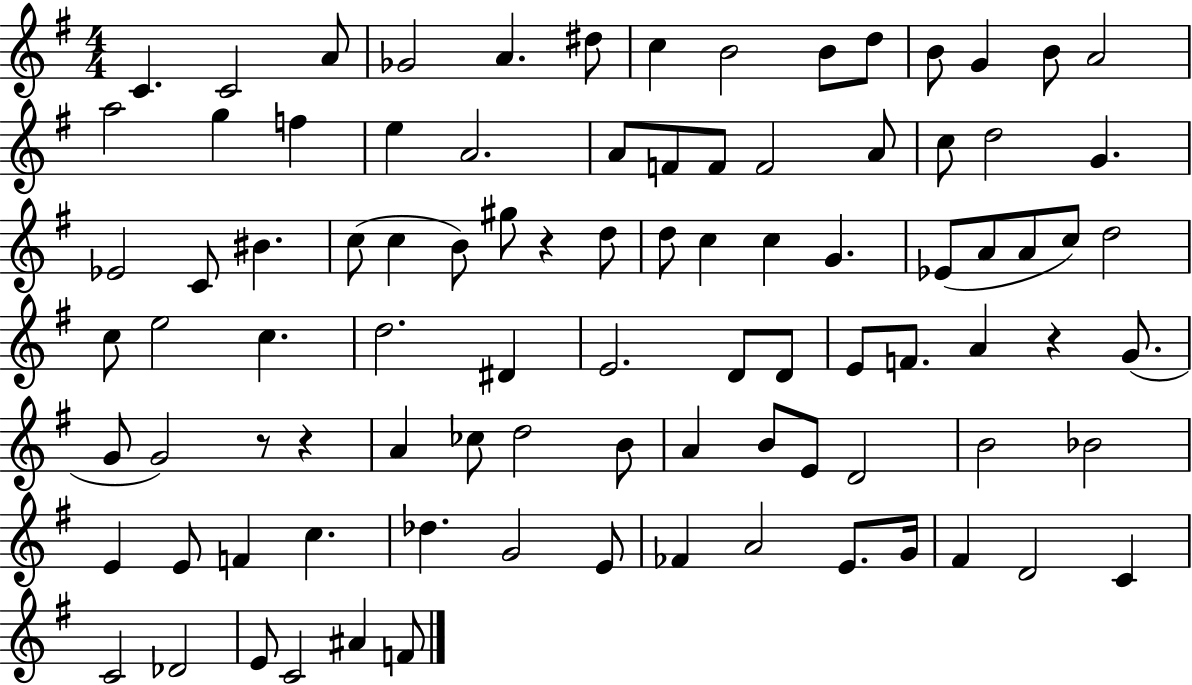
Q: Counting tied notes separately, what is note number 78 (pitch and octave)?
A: E4